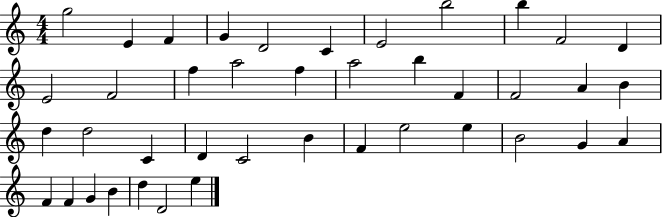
{
  \clef treble
  \numericTimeSignature
  \time 4/4
  \key c \major
  g''2 e'4 f'4 | g'4 d'2 c'4 | e'2 b''2 | b''4 f'2 d'4 | \break e'2 f'2 | f''4 a''2 f''4 | a''2 b''4 f'4 | f'2 a'4 b'4 | \break d''4 d''2 c'4 | d'4 c'2 b'4 | f'4 e''2 e''4 | b'2 g'4 a'4 | \break f'4 f'4 g'4 b'4 | d''4 d'2 e''4 | \bar "|."
}